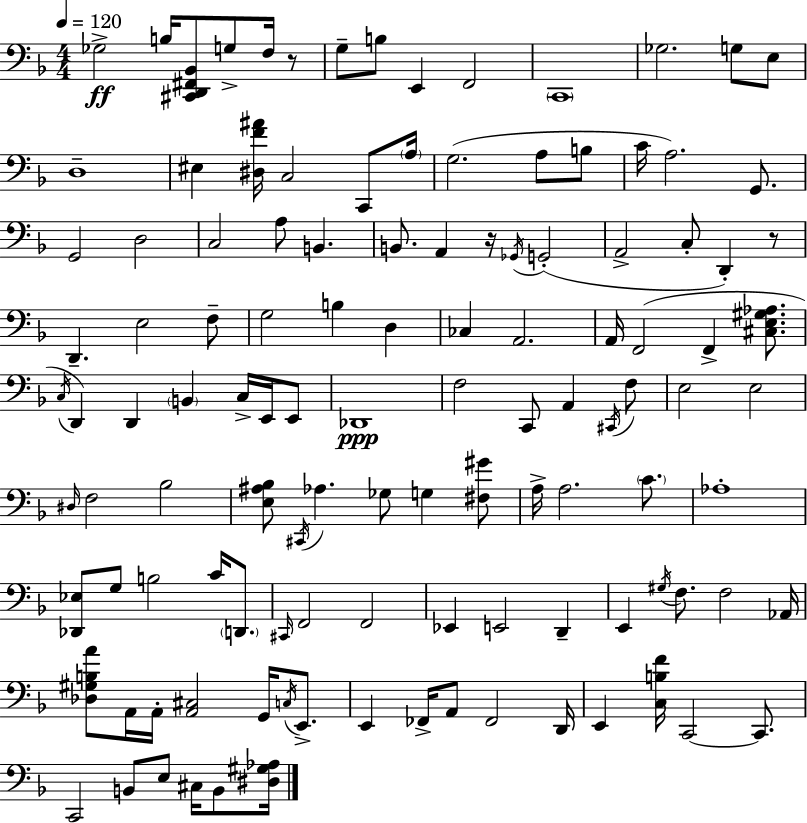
X:1
T:
M:4/4
L:1/8
Q:1/4=120
K:F clef=bass
!ff!!accent!_G,4 =B,/2 [^C,,D,,^F,,_B,,] !accent!=G, =F,/2 z | !tenuto!G, =B, E,,2 F,,4 | C,,8 | _G,6 =G, E, |
!tenuto!D,8 | ^E,2 [^D,F^A]/2 C,4 C,, =A,/2 | (G,6 A, =B, | C/2 A,6) G,,3/2 |
G,,4 D,4 | C,4 A, =B,,3 | =B,,3/2 A,,2 z/2 {/_G,,/2} (.=G,,4 | !accent!A,,4 .C, .D,,2) z |
!tenuto!D,,3 E,4 !tenuto!F, | G,4 =B,2 D,2 | _C,2 A,,6 | A,,/2 (F,,4 !accent!F,,2 [^C,E,^G,_A,]3/2 |
{/C,/2} D,,2) D,,2 =B,,2 !accent!C,/2 E,,/2 E,, | !ppp!_D,,8 | F,4 C,, A,,2 {/^C,,/2} F, | E,4 E,4 |
{^D,/2} F,4 B,4 | [E,^A,B,] {/^C,,/2} _A,3 _G, =G,2 [^F,^G] | !accent!A,/2 A,6 C3/2 | ._A,8 |
[_D,,_E,] G, =B,4 C/2 =D,,3/2 | {^C,,/2} F,,4 F,,4 | _E,,2 =E,,4 !tenuto!D,,2 | E,,2 {/^G,/2} F,3/2 F,4 _A,,/2 |
[_D,^G,=B,A] A,,/2 .A,,/2 [A,,^C,]4 =G,,/2 {/=C,/2} !accent!E,,3/2 | E,,2 !accent!_F,,/2 A,, _F,,4 D,,/2 | E,,2 [C,=B,F]/2 C,,4- C,,3/2 | C,,4 =B,, E, ^C,/2 =B,, [^D,^G,_A,]/2 |]